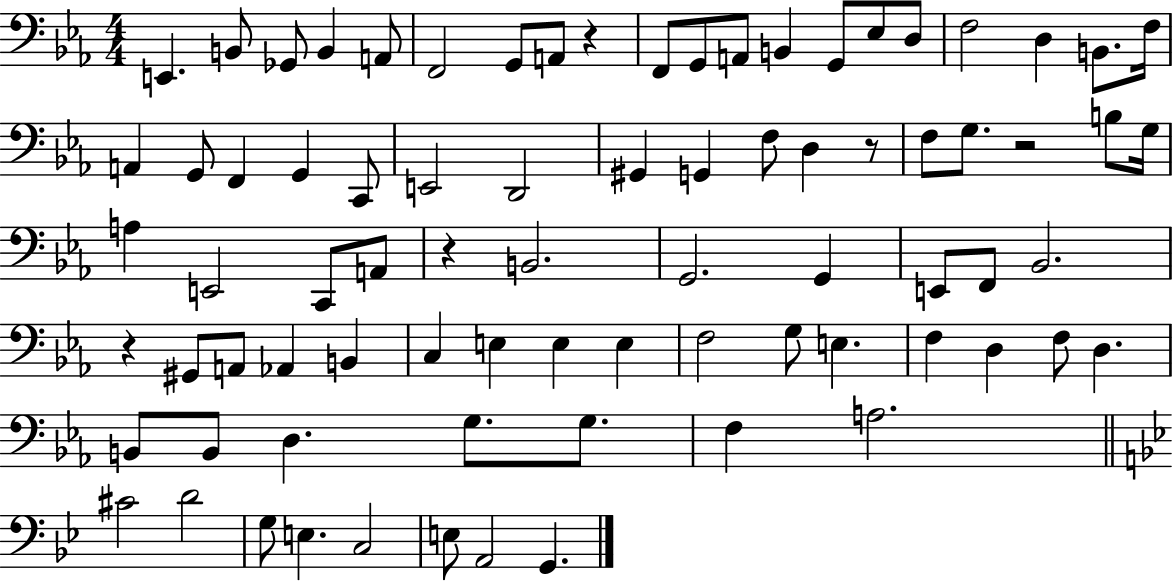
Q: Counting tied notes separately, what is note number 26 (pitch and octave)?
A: D2